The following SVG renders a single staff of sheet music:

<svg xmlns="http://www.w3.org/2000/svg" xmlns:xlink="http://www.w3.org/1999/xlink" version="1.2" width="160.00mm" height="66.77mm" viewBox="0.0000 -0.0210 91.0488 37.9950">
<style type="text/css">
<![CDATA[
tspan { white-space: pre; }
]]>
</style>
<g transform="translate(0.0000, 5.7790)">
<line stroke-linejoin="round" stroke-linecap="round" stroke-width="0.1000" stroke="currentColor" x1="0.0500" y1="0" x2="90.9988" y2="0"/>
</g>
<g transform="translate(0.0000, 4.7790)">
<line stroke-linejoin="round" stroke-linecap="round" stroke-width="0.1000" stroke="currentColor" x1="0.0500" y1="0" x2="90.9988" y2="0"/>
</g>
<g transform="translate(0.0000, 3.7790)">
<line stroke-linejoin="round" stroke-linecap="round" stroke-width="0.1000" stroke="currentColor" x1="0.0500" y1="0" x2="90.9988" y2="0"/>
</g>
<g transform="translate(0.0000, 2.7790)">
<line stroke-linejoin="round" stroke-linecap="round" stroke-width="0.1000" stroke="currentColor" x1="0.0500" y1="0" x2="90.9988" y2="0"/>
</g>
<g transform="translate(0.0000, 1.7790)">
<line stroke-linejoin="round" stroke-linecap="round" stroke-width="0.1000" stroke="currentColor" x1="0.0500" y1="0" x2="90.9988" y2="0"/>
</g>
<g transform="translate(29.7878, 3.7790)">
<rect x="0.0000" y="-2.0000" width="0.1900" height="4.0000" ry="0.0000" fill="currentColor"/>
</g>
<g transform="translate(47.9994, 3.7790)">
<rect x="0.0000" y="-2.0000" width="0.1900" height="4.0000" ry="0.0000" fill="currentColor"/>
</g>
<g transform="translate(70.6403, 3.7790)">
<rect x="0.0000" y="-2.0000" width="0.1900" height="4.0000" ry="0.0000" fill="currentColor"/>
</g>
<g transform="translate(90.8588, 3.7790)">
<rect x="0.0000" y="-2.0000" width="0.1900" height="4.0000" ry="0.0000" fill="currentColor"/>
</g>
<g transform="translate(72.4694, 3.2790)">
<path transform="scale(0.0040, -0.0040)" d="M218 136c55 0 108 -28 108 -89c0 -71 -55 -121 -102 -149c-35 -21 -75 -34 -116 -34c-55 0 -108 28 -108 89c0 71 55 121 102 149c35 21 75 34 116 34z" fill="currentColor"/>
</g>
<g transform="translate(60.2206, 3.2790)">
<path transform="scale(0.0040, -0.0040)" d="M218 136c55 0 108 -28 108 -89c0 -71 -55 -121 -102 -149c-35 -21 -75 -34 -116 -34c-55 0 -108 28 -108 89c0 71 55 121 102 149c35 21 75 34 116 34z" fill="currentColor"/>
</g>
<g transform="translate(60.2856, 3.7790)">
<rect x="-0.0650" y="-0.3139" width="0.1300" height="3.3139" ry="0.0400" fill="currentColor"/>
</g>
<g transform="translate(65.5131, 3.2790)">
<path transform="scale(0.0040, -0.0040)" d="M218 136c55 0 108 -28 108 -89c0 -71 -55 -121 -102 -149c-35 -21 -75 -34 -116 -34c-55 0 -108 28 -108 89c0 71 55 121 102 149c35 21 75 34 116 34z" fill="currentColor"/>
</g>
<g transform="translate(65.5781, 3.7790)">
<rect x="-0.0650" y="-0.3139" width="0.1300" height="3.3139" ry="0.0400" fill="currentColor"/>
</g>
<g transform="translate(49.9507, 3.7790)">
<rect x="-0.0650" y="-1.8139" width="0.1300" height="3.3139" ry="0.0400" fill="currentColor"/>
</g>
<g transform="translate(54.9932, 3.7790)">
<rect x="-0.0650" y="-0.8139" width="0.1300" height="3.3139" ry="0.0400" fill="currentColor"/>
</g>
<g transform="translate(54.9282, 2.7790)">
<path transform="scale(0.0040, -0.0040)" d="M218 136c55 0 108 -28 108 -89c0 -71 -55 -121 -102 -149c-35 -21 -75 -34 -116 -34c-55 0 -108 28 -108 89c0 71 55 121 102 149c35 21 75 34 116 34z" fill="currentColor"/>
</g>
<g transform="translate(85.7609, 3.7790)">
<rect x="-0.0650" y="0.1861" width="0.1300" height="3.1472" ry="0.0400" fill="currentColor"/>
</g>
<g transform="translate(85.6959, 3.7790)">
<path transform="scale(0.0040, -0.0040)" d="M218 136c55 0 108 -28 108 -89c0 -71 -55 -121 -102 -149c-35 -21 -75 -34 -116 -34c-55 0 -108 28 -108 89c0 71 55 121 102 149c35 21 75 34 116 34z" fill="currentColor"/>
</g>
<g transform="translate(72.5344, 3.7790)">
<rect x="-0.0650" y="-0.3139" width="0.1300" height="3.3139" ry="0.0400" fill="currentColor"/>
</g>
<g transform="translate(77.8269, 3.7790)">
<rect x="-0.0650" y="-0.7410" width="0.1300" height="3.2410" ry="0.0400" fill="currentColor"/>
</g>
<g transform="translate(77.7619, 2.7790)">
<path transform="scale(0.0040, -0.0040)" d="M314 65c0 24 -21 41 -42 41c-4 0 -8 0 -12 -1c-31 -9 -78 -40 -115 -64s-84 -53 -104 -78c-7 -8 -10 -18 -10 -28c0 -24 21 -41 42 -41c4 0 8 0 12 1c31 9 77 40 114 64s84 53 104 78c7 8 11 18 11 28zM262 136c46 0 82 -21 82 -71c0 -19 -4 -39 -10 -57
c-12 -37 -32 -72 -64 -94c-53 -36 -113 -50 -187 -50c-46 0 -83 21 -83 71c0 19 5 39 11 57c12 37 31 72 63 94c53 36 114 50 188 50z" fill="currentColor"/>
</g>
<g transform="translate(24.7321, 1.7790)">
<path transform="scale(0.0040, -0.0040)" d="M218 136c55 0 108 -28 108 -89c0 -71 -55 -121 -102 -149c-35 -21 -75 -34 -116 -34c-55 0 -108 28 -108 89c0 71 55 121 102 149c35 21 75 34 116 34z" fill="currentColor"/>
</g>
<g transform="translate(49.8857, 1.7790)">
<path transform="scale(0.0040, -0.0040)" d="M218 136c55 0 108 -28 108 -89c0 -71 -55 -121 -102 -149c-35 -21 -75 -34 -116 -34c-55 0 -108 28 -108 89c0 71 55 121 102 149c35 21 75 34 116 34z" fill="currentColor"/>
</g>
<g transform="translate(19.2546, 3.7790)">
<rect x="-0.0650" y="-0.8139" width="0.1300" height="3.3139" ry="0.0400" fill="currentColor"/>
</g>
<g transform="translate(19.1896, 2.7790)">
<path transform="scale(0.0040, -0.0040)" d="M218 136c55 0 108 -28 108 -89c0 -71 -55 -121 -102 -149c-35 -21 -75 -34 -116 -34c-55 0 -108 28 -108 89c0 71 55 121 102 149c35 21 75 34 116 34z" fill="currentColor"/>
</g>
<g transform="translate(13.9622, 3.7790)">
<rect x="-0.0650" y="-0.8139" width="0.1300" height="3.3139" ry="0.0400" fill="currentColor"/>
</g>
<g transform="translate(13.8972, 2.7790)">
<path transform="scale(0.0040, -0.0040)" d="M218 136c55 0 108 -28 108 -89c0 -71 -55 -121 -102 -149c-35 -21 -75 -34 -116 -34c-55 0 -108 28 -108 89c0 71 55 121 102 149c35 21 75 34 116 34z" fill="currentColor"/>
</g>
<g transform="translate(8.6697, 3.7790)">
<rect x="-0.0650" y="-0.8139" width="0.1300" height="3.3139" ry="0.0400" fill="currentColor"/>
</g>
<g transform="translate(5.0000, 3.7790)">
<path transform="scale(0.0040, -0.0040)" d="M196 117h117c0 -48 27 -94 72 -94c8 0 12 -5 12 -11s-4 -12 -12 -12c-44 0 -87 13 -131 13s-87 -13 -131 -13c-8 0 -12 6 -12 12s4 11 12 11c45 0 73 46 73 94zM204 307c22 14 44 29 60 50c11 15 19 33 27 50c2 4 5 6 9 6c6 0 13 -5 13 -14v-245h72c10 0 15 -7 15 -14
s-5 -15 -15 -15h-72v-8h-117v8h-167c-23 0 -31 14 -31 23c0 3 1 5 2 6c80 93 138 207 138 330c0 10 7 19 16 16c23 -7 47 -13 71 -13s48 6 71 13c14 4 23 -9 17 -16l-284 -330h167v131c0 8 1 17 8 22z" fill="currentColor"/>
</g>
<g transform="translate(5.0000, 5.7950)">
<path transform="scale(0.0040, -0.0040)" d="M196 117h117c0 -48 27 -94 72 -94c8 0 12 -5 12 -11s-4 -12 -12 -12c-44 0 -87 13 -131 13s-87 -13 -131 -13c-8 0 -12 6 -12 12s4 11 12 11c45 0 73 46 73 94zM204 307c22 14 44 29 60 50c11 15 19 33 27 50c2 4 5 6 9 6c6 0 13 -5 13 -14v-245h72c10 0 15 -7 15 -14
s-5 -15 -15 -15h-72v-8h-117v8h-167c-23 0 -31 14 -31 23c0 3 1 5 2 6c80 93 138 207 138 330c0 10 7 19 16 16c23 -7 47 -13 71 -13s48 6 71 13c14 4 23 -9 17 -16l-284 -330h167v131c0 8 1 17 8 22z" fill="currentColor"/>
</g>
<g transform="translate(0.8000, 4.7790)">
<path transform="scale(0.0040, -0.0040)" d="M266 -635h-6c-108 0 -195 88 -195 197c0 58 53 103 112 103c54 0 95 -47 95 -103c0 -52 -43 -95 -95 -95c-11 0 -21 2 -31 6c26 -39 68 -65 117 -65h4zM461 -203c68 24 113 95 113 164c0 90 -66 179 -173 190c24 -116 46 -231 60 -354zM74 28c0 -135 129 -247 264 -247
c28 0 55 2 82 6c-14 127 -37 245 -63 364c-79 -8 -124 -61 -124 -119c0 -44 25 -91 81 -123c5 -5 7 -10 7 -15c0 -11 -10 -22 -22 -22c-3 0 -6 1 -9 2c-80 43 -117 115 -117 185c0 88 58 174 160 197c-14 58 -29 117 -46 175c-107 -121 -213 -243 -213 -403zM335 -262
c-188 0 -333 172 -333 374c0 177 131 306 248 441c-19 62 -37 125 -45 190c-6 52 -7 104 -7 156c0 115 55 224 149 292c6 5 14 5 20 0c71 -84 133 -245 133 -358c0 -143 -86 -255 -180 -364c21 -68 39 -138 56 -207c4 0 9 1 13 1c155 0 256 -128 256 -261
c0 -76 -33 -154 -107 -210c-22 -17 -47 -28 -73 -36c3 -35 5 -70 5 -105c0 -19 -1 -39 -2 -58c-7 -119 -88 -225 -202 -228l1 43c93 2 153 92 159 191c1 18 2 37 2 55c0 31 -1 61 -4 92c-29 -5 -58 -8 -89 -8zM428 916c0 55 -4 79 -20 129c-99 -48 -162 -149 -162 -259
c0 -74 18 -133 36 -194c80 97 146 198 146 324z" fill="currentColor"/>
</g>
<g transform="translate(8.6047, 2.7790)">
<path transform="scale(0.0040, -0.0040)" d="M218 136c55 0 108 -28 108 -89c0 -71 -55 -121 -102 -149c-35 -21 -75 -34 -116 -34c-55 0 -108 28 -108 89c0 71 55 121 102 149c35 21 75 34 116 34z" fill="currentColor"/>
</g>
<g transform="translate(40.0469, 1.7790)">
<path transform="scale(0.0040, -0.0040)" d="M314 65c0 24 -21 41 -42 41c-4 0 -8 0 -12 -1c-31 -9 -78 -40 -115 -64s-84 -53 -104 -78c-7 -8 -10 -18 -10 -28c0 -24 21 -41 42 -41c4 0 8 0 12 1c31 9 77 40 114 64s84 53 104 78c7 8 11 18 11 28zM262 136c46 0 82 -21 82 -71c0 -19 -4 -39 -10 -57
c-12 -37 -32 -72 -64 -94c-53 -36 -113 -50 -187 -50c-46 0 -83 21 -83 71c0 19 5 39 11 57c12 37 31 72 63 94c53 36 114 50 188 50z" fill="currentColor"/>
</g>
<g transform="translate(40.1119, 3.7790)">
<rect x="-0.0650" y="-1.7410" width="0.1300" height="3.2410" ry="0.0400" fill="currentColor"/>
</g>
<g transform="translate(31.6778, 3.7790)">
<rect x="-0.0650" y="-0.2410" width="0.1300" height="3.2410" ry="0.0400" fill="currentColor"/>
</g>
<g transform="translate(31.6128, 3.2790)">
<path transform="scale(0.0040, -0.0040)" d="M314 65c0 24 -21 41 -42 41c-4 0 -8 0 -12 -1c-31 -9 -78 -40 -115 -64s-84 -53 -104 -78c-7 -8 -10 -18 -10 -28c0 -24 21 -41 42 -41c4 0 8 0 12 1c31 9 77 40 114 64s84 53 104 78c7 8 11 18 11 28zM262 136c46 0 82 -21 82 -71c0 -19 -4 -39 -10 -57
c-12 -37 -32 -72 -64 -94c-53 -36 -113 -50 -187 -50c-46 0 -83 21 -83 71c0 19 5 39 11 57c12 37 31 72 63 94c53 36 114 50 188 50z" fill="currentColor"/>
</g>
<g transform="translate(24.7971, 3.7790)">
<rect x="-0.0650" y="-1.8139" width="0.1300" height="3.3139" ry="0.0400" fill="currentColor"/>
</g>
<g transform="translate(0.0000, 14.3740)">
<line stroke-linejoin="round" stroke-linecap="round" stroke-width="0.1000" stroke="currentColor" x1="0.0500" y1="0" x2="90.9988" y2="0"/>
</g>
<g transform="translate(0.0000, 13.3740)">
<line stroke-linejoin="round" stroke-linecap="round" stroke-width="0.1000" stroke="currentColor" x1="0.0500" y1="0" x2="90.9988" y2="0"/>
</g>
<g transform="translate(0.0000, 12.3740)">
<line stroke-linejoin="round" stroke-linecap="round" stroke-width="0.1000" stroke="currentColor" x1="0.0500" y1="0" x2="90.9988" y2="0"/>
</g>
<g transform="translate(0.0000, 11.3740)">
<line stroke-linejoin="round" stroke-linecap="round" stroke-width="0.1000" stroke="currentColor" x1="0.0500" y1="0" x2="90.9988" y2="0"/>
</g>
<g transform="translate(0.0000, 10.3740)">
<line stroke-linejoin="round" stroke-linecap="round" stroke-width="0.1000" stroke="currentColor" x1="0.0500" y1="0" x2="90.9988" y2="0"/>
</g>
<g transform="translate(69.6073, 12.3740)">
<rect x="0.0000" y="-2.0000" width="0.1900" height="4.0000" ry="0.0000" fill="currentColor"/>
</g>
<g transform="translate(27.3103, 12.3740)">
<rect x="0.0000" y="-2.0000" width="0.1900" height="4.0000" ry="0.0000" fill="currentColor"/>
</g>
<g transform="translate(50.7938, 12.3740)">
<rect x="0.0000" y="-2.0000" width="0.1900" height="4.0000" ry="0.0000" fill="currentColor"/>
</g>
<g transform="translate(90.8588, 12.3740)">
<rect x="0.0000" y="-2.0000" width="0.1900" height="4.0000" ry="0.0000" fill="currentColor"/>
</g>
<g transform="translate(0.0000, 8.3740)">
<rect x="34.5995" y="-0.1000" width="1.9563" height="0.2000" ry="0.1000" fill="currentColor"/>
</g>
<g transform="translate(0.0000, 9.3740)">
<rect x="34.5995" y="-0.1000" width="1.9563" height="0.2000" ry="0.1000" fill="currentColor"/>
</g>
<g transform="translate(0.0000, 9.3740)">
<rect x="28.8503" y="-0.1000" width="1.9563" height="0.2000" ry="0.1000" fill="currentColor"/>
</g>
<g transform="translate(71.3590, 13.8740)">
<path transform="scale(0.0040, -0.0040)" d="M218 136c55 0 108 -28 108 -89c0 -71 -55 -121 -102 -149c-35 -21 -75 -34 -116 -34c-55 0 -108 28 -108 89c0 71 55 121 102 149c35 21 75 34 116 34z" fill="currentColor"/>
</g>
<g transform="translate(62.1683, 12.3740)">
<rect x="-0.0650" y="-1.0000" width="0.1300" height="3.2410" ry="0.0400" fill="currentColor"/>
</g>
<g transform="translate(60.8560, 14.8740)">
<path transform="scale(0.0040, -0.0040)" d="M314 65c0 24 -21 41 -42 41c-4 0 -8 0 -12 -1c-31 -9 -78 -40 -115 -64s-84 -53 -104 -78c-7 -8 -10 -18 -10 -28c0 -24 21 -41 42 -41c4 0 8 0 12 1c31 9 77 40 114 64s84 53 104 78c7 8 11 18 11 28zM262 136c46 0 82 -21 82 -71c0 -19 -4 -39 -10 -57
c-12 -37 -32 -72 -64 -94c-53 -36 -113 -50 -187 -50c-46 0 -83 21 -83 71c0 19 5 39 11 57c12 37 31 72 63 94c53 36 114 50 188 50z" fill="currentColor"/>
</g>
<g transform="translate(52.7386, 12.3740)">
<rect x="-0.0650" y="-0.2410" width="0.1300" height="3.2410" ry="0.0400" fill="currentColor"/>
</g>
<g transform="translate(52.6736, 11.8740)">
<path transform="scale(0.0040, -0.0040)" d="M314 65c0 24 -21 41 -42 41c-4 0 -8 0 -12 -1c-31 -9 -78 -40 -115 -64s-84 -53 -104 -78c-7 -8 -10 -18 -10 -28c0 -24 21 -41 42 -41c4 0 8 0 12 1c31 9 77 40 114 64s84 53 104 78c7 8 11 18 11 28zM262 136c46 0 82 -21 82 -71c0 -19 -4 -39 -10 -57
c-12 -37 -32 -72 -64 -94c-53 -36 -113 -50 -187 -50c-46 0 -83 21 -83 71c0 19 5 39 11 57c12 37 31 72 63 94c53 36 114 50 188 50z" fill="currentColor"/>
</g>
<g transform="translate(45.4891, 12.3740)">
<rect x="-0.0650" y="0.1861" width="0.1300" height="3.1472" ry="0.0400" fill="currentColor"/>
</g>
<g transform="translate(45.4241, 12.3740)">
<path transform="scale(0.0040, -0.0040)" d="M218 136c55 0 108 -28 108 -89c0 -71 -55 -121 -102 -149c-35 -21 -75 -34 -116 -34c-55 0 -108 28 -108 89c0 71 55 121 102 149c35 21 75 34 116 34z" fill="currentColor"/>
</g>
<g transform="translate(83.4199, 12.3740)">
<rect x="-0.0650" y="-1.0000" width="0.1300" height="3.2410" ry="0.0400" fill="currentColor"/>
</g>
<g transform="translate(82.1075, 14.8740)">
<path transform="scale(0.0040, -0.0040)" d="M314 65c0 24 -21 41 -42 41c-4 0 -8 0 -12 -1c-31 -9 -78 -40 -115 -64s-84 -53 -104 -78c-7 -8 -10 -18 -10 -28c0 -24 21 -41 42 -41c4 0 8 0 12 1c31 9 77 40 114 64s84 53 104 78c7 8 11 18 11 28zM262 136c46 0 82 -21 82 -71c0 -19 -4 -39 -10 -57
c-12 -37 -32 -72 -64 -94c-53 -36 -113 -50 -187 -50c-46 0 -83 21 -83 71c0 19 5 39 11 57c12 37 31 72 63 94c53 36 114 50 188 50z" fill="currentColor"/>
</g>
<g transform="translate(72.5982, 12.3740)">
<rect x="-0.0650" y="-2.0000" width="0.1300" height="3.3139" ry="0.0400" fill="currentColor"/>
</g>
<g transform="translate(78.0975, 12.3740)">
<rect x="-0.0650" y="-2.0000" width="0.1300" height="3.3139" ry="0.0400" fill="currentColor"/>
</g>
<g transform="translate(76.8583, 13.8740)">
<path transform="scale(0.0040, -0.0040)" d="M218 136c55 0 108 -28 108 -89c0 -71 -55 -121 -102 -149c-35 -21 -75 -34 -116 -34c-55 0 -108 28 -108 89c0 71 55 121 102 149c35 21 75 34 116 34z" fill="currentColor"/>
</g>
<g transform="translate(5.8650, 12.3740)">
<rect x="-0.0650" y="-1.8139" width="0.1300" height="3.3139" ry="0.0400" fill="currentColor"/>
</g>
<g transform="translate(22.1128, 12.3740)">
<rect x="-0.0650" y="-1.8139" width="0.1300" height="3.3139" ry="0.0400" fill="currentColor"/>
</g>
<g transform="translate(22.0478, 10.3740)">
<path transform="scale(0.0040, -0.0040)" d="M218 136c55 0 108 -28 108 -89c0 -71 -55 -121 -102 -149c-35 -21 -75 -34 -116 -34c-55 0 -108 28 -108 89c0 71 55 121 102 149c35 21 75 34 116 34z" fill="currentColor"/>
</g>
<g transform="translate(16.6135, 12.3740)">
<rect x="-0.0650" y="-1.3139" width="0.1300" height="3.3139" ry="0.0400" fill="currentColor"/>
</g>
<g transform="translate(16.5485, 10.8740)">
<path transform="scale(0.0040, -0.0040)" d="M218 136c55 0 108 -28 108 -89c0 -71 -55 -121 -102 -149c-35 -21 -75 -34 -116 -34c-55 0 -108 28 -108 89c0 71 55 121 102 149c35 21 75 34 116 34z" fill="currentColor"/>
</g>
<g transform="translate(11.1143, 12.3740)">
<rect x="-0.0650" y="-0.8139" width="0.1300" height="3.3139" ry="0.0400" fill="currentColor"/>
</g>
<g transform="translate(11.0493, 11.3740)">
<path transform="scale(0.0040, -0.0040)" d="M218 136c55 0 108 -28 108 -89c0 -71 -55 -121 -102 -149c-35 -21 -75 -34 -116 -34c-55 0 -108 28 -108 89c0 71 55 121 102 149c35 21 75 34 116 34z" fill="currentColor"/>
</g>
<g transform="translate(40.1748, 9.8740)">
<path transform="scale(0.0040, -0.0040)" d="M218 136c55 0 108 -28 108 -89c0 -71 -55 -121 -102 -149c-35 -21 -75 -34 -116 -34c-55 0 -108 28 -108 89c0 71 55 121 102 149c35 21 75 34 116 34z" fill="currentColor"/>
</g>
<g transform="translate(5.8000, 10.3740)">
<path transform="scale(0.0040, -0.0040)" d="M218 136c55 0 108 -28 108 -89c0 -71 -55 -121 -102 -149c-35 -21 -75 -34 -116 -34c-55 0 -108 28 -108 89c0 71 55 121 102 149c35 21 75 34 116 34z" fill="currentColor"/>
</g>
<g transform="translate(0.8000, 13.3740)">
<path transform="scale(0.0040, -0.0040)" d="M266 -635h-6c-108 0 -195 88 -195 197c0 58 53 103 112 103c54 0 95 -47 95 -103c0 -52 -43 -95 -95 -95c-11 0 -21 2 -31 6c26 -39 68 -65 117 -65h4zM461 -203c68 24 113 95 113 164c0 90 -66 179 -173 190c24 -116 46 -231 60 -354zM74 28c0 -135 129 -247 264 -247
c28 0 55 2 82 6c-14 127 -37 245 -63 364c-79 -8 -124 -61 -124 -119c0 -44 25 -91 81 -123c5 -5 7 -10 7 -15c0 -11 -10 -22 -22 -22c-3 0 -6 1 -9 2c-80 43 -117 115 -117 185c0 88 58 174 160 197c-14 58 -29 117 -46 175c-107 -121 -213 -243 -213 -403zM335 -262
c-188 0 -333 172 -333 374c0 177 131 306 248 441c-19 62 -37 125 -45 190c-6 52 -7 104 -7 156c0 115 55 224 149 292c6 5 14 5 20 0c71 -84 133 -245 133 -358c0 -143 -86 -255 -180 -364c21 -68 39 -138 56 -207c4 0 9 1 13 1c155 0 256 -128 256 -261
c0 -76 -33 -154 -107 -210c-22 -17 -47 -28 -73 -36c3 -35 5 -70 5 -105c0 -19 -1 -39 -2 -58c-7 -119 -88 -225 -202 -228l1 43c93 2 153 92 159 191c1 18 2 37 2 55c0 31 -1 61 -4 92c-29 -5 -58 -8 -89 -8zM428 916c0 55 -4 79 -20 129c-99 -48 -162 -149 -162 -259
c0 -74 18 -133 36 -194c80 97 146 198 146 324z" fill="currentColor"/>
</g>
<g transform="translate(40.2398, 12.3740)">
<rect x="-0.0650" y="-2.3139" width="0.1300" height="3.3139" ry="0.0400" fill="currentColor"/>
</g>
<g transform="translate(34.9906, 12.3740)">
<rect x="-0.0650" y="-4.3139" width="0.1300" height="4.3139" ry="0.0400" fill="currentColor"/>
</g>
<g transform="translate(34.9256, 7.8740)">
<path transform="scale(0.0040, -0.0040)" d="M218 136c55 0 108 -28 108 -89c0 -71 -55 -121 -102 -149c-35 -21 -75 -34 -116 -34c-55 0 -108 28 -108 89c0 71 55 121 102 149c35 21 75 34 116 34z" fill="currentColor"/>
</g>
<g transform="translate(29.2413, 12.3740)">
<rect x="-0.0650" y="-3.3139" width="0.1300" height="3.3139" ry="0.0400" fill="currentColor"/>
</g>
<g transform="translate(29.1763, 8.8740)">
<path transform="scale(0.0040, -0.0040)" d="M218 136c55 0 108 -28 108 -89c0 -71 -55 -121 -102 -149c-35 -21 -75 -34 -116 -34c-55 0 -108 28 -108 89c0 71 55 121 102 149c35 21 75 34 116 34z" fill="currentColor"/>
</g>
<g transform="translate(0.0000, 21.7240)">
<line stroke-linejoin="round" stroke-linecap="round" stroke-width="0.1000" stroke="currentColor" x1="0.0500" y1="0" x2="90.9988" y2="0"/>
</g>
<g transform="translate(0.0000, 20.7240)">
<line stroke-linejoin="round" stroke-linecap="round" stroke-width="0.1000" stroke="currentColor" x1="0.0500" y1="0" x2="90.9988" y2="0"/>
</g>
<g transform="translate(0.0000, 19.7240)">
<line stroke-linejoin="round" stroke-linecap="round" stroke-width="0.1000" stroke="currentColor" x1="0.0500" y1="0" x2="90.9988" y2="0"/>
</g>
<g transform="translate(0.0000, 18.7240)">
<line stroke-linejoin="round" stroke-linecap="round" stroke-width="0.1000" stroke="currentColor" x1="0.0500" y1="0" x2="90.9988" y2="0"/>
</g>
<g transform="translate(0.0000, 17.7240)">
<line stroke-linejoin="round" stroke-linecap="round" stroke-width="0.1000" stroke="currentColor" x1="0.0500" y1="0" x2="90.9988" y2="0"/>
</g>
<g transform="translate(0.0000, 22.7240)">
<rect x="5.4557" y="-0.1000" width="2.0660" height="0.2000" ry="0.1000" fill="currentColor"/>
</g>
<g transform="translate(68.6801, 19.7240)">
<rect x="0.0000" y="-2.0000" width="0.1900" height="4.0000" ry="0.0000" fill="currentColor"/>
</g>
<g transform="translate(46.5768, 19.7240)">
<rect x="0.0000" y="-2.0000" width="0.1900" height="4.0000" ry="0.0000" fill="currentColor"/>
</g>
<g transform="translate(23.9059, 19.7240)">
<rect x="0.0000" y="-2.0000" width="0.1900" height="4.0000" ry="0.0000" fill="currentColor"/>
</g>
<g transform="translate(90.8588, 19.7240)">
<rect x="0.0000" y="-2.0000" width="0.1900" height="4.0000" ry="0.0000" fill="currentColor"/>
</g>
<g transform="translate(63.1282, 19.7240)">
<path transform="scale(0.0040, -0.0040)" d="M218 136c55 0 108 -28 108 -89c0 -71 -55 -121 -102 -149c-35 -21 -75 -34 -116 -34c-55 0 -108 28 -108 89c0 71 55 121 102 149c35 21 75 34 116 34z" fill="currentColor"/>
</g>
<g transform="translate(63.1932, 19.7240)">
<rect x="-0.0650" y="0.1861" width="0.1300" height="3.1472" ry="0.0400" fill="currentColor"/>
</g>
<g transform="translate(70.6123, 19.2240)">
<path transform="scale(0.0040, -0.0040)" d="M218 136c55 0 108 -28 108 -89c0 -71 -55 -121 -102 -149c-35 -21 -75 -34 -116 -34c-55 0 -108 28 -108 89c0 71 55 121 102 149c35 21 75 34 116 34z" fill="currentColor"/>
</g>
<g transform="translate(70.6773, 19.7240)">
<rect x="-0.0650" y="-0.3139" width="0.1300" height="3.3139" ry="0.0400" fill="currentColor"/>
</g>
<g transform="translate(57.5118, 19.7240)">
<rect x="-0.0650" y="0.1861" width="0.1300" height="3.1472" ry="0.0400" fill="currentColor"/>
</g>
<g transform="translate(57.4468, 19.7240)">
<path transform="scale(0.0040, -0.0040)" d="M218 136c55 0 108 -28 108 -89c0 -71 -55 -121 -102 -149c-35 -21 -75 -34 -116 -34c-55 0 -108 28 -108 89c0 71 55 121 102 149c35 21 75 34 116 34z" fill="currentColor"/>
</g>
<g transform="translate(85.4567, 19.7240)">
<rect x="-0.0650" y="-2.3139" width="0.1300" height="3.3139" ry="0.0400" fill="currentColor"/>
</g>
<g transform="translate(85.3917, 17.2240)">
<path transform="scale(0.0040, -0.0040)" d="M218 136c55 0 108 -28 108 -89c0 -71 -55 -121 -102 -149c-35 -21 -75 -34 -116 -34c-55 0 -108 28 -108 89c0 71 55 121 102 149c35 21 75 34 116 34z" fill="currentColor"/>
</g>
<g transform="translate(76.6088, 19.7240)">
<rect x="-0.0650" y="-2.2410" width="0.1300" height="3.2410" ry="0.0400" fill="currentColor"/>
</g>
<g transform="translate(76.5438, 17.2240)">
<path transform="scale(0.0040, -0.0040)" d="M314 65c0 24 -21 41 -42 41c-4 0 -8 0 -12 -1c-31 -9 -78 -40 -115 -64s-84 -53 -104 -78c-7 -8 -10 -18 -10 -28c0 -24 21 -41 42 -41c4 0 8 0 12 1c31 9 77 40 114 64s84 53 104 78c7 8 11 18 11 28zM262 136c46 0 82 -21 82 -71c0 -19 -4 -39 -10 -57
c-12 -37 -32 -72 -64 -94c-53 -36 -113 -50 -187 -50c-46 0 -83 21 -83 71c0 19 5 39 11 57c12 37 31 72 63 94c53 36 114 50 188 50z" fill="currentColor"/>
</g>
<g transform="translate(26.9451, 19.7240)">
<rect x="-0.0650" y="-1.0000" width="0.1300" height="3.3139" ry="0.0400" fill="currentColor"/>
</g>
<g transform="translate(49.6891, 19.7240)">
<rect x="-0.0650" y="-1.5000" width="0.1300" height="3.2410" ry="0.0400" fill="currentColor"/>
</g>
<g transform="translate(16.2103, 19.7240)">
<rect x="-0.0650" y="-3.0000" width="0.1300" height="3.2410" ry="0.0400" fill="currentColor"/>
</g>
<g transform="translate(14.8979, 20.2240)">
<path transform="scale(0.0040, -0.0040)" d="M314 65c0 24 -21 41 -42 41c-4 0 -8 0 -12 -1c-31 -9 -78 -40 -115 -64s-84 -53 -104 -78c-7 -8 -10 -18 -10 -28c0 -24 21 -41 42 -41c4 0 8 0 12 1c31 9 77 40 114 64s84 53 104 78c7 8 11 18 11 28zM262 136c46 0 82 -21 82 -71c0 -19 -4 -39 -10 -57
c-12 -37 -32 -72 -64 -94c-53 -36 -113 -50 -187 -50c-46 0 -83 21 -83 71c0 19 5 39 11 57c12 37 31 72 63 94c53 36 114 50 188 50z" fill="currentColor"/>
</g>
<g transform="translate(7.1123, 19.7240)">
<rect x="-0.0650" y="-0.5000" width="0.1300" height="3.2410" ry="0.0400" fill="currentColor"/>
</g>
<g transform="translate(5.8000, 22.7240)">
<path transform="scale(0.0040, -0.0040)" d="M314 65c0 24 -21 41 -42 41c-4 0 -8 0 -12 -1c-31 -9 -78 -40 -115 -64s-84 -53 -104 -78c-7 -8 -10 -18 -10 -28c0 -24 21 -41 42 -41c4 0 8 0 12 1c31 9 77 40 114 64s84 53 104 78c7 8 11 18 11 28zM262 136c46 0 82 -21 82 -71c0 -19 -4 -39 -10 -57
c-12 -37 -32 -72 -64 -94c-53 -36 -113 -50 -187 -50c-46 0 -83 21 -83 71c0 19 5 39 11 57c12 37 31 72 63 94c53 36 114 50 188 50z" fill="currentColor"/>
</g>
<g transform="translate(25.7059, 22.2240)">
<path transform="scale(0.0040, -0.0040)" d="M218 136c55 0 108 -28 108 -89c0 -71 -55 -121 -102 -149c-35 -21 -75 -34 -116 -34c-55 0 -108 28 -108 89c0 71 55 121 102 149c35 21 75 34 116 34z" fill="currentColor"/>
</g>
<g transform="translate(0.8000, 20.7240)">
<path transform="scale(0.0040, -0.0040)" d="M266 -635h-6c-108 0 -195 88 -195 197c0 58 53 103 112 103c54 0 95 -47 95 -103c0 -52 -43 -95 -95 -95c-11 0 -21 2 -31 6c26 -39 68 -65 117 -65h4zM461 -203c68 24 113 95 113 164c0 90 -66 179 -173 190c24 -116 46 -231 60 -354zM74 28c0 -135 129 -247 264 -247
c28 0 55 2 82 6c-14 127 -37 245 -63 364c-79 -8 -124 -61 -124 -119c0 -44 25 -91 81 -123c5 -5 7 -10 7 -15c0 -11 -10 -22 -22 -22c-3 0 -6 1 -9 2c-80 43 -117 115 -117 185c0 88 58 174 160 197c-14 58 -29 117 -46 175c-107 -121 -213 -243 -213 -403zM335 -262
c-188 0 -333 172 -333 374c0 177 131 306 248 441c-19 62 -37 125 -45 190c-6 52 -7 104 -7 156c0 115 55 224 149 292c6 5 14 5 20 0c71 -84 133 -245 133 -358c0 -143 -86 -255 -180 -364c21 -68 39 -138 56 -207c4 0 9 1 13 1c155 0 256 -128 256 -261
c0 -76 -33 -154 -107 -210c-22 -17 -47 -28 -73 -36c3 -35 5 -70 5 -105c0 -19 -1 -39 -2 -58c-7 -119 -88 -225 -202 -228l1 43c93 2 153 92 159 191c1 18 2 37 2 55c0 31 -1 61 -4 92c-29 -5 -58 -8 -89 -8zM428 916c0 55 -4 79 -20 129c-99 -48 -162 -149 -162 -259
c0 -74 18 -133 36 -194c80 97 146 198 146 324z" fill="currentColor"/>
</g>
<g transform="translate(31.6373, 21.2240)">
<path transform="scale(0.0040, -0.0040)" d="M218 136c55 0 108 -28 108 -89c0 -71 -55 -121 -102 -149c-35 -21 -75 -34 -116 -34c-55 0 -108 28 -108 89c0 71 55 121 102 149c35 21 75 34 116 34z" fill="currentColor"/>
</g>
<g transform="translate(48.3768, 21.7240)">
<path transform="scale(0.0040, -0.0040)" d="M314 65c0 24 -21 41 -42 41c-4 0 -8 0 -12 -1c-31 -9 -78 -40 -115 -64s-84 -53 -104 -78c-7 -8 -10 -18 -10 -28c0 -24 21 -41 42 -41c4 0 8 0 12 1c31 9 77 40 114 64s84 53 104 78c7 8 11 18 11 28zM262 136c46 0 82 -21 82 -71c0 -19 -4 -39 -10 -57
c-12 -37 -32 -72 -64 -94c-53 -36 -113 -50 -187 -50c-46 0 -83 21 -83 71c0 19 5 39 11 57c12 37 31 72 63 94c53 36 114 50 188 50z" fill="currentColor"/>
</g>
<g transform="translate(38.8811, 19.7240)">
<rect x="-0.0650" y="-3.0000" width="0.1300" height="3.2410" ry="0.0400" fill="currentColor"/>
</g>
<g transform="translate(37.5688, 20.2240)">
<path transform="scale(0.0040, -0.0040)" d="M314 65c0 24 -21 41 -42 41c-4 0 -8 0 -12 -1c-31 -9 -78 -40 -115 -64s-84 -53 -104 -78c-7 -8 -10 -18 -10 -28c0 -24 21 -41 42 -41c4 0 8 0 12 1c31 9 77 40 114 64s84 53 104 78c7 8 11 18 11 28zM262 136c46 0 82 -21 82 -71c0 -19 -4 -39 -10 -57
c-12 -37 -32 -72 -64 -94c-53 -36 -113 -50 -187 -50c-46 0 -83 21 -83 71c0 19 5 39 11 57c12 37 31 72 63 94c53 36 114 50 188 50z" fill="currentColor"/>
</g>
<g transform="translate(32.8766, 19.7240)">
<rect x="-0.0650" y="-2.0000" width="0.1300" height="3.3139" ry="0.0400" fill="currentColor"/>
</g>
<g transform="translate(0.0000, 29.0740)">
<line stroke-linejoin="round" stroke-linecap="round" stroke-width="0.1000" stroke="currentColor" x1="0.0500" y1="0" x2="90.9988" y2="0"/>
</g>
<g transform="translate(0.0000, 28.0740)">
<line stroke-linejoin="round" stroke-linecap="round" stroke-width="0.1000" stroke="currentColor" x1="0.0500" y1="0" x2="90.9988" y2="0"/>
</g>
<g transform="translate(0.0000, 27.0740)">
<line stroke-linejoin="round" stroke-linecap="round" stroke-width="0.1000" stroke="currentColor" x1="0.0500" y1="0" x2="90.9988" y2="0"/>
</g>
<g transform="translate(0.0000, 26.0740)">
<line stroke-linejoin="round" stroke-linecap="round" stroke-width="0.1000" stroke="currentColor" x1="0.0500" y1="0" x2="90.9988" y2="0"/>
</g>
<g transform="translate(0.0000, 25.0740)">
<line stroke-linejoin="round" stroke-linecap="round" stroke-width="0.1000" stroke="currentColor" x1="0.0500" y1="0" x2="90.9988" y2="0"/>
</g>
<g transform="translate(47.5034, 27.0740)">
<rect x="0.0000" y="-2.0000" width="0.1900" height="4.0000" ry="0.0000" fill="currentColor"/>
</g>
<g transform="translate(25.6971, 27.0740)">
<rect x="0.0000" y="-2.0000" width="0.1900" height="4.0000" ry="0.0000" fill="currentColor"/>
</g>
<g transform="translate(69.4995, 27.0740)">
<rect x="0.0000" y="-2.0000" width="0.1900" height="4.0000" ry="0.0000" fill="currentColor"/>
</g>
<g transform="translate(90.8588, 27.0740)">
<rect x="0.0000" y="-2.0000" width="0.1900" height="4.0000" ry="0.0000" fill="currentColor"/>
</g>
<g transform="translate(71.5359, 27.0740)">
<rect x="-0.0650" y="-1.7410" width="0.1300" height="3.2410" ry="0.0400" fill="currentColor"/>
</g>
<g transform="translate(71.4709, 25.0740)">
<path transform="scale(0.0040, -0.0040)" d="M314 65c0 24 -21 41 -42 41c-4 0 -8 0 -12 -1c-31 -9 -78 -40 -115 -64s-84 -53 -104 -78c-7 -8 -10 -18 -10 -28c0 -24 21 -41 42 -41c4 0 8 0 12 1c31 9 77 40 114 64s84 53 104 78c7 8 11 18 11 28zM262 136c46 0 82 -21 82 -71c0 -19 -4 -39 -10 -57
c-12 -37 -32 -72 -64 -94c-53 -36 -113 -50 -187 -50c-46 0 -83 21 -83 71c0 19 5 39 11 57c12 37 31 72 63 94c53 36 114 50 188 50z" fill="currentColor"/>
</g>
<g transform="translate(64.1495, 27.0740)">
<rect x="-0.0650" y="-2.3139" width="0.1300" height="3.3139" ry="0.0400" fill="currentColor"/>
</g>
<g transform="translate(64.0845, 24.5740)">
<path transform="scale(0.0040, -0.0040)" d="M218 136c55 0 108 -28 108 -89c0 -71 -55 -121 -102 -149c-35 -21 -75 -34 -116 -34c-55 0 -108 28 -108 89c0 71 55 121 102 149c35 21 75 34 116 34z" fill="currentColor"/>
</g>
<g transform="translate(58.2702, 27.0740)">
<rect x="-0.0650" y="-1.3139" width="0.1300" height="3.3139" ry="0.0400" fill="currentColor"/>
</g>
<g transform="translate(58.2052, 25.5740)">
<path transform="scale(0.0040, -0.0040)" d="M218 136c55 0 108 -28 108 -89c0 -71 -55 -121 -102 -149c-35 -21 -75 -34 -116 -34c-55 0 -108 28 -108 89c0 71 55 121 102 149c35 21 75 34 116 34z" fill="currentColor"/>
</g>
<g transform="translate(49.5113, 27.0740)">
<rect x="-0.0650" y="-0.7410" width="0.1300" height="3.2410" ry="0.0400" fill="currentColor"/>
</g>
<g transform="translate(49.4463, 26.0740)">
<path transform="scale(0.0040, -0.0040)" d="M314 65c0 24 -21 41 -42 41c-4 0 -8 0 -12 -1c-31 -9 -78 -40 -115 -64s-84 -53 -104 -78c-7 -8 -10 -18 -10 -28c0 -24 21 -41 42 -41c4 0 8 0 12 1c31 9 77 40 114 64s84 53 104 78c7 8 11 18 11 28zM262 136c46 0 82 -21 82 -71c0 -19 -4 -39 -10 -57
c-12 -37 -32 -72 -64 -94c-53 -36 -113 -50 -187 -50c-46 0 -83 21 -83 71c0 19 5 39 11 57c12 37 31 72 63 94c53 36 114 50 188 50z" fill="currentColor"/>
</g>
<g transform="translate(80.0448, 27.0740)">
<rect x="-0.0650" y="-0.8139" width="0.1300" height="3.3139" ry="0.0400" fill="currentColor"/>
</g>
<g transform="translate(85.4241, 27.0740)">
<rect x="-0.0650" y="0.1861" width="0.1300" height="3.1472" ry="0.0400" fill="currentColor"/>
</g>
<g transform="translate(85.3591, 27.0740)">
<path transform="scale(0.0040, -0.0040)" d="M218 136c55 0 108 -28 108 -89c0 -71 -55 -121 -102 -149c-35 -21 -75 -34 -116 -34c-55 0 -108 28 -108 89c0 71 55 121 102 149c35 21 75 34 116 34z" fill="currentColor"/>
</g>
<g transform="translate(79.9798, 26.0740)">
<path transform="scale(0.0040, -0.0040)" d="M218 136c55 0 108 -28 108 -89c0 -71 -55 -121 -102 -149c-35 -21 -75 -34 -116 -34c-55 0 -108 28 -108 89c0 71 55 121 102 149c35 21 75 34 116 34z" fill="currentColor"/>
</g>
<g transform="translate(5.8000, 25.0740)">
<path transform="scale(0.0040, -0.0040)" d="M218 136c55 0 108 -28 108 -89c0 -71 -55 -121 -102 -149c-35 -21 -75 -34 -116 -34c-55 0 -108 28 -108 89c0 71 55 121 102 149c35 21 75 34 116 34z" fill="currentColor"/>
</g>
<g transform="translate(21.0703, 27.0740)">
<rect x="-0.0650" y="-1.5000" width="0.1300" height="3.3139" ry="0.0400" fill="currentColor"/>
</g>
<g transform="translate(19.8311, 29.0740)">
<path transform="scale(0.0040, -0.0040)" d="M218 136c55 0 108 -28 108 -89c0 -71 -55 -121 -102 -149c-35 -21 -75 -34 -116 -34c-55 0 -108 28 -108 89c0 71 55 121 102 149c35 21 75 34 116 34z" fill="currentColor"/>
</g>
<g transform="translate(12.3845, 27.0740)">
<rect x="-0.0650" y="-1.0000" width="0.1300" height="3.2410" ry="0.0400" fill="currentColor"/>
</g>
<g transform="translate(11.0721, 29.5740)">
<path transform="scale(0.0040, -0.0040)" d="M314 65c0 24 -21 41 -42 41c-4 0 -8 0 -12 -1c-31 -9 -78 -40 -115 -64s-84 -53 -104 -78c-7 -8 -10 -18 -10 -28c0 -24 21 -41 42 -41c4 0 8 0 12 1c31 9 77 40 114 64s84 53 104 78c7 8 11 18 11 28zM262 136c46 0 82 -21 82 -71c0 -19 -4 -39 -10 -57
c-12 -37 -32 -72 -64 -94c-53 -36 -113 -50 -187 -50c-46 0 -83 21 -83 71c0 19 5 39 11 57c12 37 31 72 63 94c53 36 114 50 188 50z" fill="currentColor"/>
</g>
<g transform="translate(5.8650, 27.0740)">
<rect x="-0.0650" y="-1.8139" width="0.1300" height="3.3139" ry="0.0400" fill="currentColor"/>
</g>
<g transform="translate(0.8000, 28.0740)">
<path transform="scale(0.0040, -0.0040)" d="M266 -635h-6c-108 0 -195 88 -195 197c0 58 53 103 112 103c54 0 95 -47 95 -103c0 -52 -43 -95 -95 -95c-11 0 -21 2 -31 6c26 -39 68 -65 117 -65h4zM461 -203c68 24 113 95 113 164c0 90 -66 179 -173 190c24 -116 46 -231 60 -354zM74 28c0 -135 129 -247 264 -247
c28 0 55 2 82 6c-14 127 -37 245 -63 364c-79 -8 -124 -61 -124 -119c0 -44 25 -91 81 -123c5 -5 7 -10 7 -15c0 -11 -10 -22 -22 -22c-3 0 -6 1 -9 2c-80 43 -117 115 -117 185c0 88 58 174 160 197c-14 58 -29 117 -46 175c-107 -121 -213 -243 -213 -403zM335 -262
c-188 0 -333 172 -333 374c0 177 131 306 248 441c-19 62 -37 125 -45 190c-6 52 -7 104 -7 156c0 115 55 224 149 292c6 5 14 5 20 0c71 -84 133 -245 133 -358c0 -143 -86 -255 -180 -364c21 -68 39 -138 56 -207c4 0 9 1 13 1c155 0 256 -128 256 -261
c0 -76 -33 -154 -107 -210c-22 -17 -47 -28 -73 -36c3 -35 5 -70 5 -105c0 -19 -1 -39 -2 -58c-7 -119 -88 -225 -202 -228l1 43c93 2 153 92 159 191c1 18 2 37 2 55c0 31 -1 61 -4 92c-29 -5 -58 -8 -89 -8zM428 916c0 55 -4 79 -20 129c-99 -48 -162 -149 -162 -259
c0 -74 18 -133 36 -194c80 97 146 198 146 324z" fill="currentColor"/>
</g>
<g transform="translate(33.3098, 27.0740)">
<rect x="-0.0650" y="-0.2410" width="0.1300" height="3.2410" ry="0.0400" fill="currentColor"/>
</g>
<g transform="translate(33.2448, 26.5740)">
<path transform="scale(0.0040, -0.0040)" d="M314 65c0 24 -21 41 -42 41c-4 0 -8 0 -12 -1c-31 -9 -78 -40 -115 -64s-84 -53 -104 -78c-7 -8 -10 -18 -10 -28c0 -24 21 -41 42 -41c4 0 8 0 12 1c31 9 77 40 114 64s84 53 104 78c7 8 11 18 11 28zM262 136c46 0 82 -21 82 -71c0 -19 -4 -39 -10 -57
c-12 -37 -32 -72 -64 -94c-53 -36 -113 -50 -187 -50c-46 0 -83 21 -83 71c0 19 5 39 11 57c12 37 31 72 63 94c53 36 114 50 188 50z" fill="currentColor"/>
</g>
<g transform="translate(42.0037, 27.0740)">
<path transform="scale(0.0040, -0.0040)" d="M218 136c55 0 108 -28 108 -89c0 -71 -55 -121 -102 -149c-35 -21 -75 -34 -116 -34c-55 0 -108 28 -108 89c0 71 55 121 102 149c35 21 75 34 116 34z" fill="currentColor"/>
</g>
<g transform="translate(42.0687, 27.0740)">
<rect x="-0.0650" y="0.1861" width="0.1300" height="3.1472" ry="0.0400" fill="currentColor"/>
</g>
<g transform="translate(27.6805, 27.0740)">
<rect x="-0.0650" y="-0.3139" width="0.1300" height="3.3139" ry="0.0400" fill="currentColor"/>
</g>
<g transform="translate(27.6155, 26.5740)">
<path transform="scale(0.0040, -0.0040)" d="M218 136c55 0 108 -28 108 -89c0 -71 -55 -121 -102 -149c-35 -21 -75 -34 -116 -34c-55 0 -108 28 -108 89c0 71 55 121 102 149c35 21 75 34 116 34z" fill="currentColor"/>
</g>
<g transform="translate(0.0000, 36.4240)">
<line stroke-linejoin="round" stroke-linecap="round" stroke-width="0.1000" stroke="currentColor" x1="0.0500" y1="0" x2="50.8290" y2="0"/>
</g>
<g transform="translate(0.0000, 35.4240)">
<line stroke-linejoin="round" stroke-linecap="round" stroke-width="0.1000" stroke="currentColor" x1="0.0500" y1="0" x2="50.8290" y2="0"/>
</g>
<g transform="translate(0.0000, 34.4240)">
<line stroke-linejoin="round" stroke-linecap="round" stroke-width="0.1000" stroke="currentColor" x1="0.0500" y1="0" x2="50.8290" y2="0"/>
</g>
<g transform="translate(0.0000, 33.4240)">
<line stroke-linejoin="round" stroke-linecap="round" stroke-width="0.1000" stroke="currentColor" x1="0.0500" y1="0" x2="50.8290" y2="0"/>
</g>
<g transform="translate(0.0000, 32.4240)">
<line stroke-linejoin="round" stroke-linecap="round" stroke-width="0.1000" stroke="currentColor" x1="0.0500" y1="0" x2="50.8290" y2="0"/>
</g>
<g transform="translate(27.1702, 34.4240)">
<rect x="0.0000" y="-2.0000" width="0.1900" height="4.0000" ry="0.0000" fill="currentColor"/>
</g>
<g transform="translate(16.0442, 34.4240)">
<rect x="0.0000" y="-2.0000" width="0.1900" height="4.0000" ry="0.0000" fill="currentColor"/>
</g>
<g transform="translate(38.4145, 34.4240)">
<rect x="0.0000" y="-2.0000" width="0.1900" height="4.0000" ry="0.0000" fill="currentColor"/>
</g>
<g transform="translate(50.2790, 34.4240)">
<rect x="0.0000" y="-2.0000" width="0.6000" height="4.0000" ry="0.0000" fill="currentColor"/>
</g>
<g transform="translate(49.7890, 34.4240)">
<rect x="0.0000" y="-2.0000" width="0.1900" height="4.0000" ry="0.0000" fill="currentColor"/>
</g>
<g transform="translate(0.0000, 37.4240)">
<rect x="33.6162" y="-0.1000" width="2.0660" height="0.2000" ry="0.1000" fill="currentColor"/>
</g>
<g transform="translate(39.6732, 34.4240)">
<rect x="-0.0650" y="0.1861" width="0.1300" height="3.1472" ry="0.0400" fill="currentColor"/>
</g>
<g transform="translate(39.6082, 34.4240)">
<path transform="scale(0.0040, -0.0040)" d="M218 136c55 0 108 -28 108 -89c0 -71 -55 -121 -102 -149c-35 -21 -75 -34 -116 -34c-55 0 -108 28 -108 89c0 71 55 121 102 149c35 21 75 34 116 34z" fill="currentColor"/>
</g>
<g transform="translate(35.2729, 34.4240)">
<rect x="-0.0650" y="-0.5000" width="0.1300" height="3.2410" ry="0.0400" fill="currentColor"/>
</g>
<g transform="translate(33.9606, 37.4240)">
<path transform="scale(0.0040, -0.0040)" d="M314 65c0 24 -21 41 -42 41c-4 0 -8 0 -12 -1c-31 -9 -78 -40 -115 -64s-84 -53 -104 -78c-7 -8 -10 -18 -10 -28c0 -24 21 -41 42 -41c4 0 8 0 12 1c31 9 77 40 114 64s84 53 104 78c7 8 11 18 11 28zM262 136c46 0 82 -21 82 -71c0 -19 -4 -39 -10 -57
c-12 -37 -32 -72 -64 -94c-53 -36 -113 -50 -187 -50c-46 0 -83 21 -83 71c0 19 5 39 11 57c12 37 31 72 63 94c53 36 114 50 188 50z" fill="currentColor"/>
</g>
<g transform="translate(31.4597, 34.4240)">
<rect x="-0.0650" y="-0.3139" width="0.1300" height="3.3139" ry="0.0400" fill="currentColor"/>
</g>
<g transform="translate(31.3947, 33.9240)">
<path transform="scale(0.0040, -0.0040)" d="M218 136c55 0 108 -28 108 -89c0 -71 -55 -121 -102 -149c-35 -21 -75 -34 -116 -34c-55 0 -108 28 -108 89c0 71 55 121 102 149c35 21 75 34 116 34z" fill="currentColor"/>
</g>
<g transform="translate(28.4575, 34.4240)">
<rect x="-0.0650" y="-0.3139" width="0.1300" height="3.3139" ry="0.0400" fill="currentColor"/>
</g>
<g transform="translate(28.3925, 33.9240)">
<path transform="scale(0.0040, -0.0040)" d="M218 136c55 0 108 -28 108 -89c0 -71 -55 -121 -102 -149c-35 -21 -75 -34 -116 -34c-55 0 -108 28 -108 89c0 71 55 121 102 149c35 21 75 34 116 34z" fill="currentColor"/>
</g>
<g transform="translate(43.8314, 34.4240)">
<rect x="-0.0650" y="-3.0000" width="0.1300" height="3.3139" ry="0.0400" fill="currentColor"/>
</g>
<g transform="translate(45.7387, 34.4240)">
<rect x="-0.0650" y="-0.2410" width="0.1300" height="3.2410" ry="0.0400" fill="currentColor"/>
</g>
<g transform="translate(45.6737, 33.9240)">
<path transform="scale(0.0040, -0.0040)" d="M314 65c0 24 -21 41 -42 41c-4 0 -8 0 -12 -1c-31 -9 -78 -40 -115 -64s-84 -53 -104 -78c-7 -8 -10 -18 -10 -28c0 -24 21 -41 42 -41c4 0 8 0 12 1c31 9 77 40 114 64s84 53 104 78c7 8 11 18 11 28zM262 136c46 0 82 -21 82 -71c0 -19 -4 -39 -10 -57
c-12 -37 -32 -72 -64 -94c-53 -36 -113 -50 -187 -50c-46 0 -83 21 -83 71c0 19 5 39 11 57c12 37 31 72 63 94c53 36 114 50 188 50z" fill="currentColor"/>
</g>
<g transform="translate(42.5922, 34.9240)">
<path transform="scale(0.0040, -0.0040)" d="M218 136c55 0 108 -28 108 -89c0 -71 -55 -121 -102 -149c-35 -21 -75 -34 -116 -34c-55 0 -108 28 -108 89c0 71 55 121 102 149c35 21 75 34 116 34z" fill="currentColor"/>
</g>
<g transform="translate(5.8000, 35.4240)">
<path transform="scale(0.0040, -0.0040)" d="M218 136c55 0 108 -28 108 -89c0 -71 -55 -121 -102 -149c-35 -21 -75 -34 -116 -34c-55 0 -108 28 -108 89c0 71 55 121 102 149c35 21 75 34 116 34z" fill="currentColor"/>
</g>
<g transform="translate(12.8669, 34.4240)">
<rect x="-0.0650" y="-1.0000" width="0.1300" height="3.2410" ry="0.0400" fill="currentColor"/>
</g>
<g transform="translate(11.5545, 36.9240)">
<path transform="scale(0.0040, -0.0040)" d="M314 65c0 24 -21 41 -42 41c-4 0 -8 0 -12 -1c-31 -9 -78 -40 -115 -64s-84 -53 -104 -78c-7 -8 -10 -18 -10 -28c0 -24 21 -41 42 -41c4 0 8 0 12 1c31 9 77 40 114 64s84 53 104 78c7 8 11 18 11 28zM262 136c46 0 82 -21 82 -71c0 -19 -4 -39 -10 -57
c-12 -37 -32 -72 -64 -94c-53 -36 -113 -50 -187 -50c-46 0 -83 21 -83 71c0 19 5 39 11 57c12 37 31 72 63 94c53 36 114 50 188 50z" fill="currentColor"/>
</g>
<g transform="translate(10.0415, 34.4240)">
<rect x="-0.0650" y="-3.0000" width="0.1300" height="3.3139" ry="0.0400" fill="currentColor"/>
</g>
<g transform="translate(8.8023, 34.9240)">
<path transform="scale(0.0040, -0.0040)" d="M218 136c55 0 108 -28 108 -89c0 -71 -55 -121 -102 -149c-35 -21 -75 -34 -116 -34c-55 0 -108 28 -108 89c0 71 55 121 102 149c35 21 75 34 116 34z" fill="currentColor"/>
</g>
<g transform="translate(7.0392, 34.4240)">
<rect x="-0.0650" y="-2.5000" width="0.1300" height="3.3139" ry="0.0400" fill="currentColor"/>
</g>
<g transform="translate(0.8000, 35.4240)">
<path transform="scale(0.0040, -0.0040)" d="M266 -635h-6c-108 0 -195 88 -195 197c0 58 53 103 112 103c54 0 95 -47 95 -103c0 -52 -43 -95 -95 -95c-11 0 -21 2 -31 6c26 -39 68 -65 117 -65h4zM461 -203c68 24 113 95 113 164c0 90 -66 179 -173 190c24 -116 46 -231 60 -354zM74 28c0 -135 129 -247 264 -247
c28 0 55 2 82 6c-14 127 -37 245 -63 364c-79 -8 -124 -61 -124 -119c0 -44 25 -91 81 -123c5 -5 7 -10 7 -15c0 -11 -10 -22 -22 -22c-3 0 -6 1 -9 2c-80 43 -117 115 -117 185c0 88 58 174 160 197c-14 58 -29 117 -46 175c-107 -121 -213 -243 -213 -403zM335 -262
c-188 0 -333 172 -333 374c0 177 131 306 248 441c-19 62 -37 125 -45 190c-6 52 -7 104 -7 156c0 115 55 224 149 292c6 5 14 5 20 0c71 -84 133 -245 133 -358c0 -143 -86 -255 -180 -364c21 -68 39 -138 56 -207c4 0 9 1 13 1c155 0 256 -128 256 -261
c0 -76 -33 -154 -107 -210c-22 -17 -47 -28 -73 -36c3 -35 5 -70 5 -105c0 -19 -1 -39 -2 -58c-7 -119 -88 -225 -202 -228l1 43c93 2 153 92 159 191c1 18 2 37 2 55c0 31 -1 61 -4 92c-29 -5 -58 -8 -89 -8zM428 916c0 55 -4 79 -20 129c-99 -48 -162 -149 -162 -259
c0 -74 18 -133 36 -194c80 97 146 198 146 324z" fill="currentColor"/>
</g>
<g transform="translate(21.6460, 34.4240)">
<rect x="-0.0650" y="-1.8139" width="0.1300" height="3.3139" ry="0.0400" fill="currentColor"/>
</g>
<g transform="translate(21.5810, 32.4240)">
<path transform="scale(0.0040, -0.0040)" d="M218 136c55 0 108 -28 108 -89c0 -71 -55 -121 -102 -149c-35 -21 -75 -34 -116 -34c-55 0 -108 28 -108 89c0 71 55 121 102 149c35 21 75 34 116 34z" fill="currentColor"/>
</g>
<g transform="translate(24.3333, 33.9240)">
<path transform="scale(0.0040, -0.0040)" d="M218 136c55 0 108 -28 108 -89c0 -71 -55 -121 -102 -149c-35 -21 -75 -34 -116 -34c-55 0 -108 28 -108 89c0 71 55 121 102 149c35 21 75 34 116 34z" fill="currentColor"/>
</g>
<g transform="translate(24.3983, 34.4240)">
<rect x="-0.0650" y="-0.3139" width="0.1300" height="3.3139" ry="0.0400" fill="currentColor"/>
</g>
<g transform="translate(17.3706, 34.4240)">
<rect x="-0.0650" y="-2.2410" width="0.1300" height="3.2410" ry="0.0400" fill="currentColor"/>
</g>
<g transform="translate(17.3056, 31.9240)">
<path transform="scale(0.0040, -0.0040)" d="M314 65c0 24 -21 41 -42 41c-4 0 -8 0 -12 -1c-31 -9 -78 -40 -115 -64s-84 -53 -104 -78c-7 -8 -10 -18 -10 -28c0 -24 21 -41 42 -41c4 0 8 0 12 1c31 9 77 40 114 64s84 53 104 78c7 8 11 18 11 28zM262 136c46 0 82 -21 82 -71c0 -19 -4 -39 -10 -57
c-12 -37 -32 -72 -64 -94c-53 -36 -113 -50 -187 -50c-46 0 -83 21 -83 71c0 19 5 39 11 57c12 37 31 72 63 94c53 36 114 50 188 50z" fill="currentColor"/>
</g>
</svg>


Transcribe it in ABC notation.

X:1
T:
M:4/4
L:1/8
K:C
d2 d2 d2 f2 | c4 f4 | f2 d2 c2 c2 | c2 d4 B2 |
f2 d2 e2 f2 | b2 d'2 g2 B2 | c4 D4 | F2 F2 D4 |
C4 A4 | D2 F2 A4 | E4 B2 B2 | c2 g4 g2 |
f2 D4 E2 | c2 c4 B2 | d4 e2 g2 | f4 d2 B2 |
G2 A2 D4 | g4 f2 c2 | c2 c2 C4 | B2 A2 c4 |]